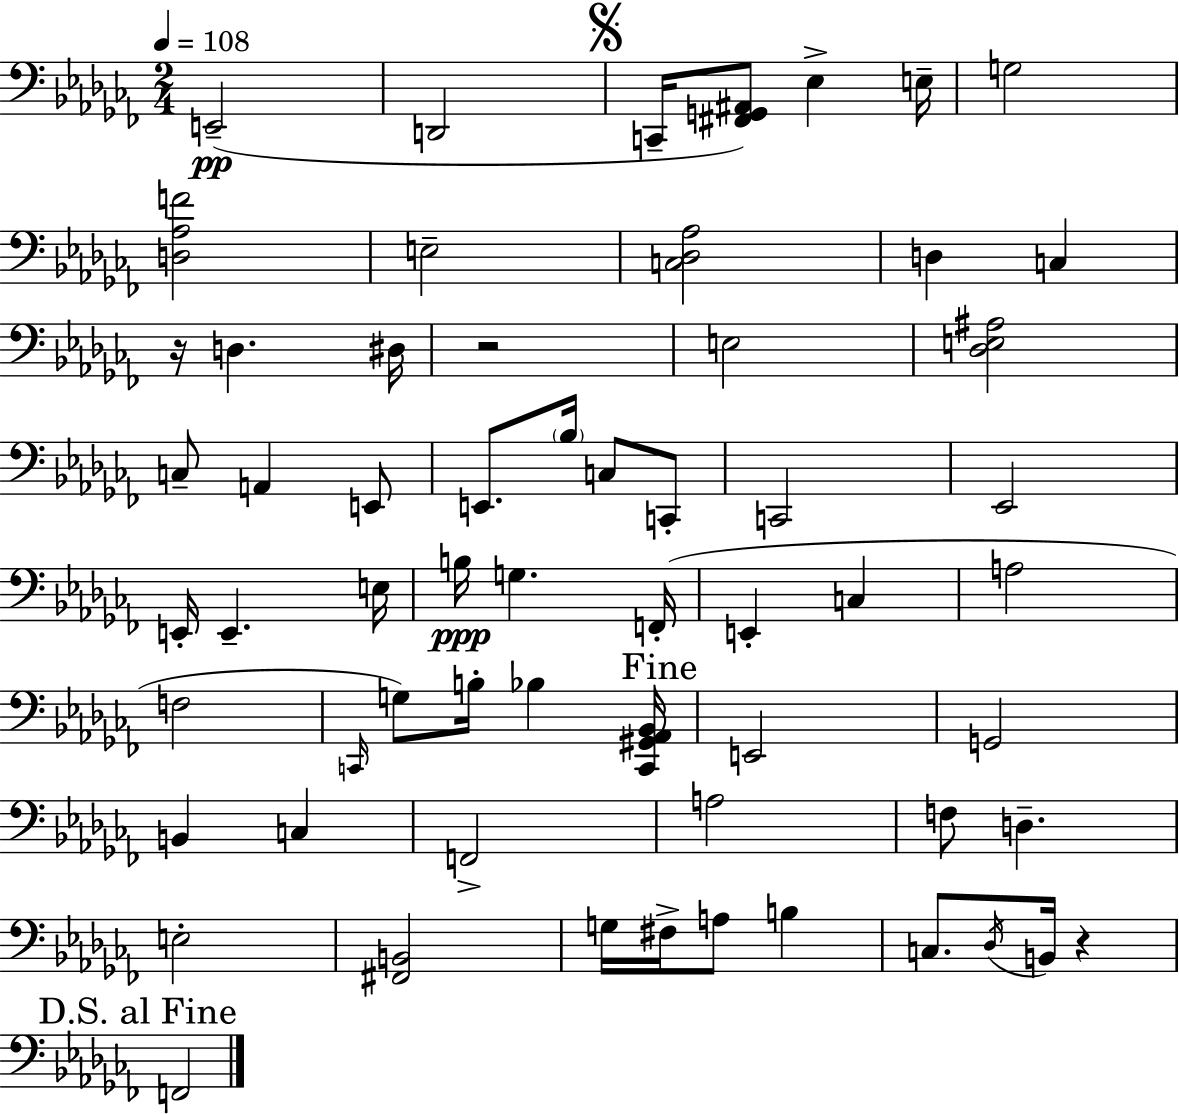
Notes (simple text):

E2/h D2/h C2/s [F#2,G2,A#2]/e Eb3/q E3/s G3/h [D3,Ab3,F4]/h E3/h [C3,Db3,Ab3]/h D3/q C3/q R/s D3/q. D#3/s R/h E3/h [Db3,E3,A#3]/h C3/e A2/q E2/e E2/e. Bb3/s C3/e C2/e C2/h Eb2/h E2/s E2/q. E3/s B3/s G3/q. F2/s E2/q C3/q A3/h F3/h {C2/s} G3/e B3/s Bb3/q [C2,G#2,Ab2,Bb2]/s E2/h G2/h B2/q C3/q F2/h A3/h F3/e D3/q. E3/h [F#2,B2]/h G3/s F#3/s A3/e B3/q C3/e. {Db3/s} B2/s R/q F2/h